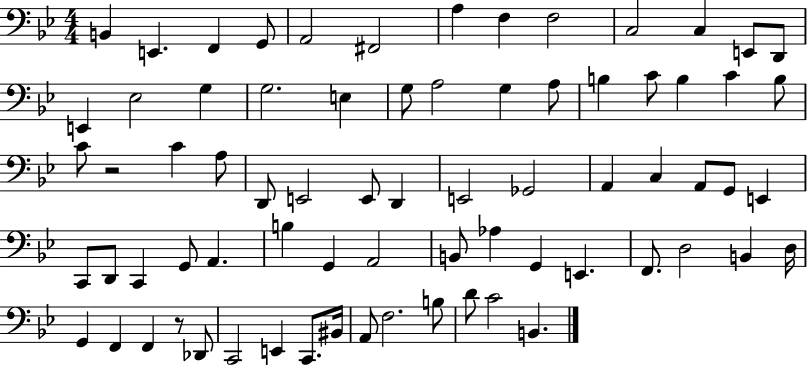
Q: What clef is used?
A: bass